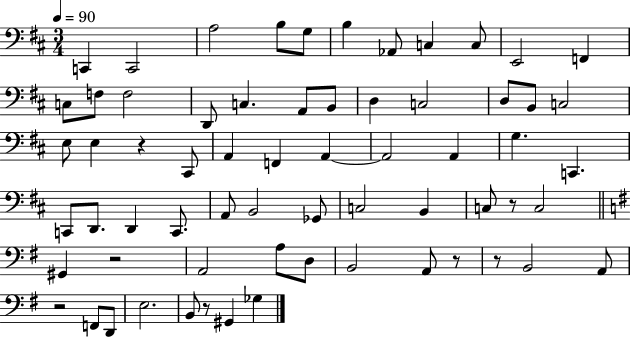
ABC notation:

X:1
T:
M:3/4
L:1/8
Q:1/4=90
K:D clef=bass
=C,,2 =C,,4 | A,4 B, G, | B,2 _A,, =C,2 =C, | E,,4 =F,,2 |
=C, =F, =F,4 | D,, =C,3 A,, B,, | D,2 =C,4 | D, B,, =C,4 |
E, E,2 z2 C,, | A,,2 =F,,2 A,,2- | A,,4 A,,2 | G,3 =C,,3 |
=C,, D,,3/2 D,,2 =C,,3/2 | A,, B,,4 _G,, | =C,4 B,,2 | =C, z =C,4 ||
K:Em clef=bass
^G,,2 z4 | A,,4 A, D, | B,,4 A,, z | z B,,4 A,, |
z4 =F,, D,, | E,6 | B,, z ^G,,2 _G,2 |]